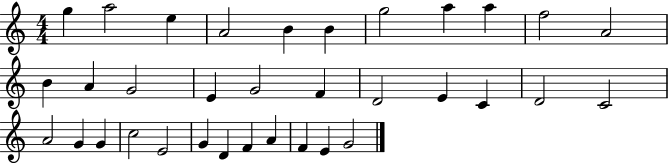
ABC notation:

X:1
T:
M:4/4
L:1/8
K:C
g2 a4 e2 | A4 B2 B2 | g4 a2 a2 | f4 A4 |
B2 A2 G4 | E2 G4 F2 | D4 E2 C2 | D4 C4 |
A4 G2 G2 | c4 E4 | G2 D2 F2 A2 | F2 E2 G4 |]